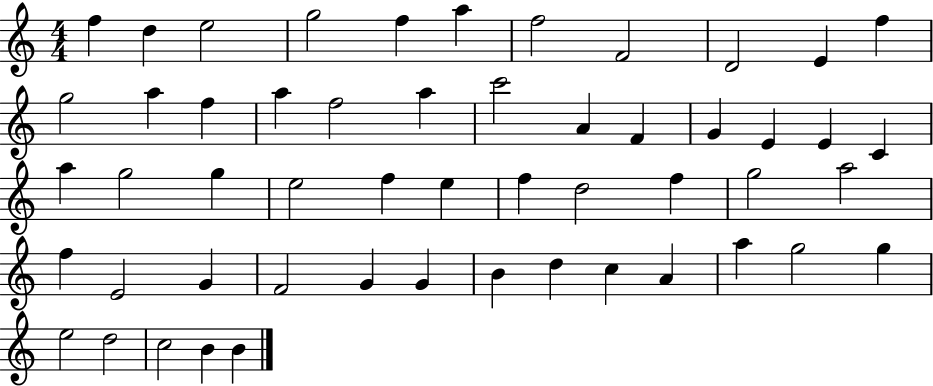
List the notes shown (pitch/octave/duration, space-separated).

F5/q D5/q E5/h G5/h F5/q A5/q F5/h F4/h D4/h E4/q F5/q G5/h A5/q F5/q A5/q F5/h A5/q C6/h A4/q F4/q G4/q E4/q E4/q C4/q A5/q G5/h G5/q E5/h F5/q E5/q F5/q D5/h F5/q G5/h A5/h F5/q E4/h G4/q F4/h G4/q G4/q B4/q D5/q C5/q A4/q A5/q G5/h G5/q E5/h D5/h C5/h B4/q B4/q